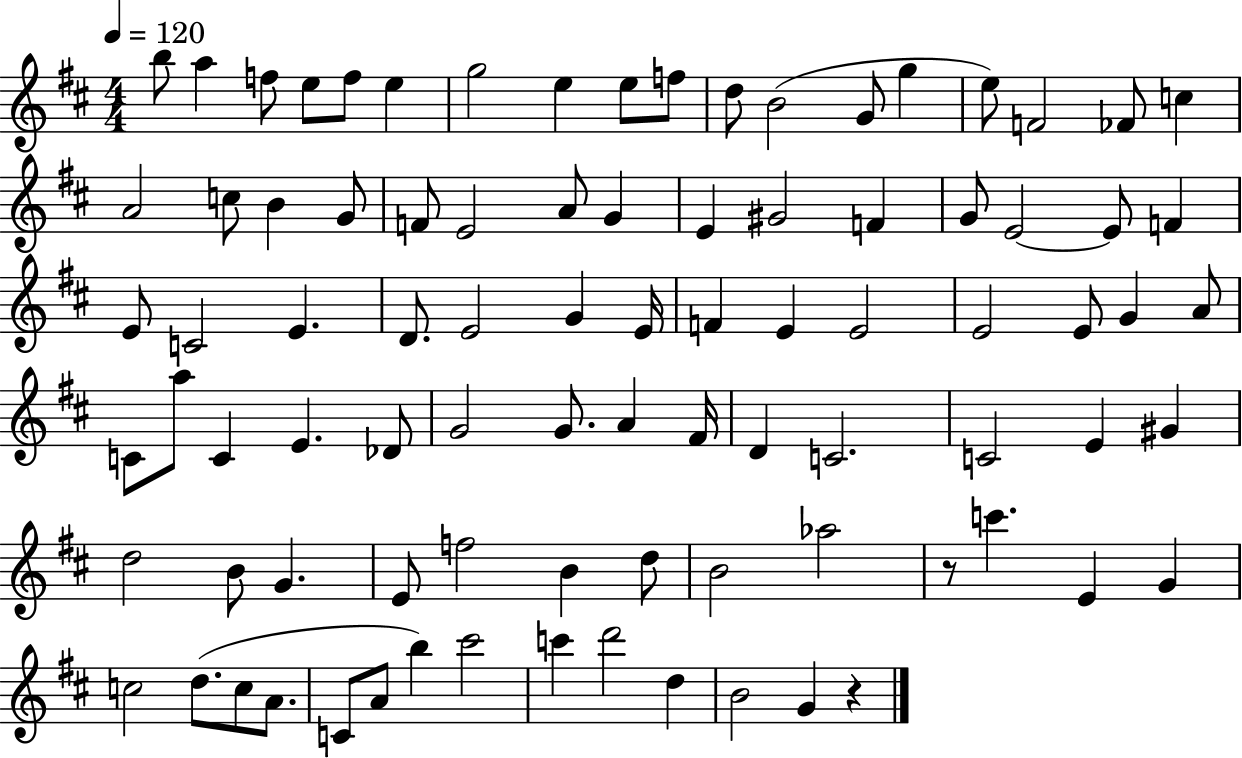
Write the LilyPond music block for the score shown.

{
  \clef treble
  \numericTimeSignature
  \time 4/4
  \key d \major
  \tempo 4 = 120
  b''8 a''4 f''8 e''8 f''8 e''4 | g''2 e''4 e''8 f''8 | d''8 b'2( g'8 g''4 | e''8) f'2 fes'8 c''4 | \break a'2 c''8 b'4 g'8 | f'8 e'2 a'8 g'4 | e'4 gis'2 f'4 | g'8 e'2~ e'8 f'4 | \break e'8 c'2 e'4. | d'8. e'2 g'4 e'16 | f'4 e'4 e'2 | e'2 e'8 g'4 a'8 | \break c'8 a''8 c'4 e'4. des'8 | g'2 g'8. a'4 fis'16 | d'4 c'2. | c'2 e'4 gis'4 | \break d''2 b'8 g'4. | e'8 f''2 b'4 d''8 | b'2 aes''2 | r8 c'''4. e'4 g'4 | \break c''2 d''8.( c''8 a'8. | c'8 a'8 b''4) cis'''2 | c'''4 d'''2 d''4 | b'2 g'4 r4 | \break \bar "|."
}